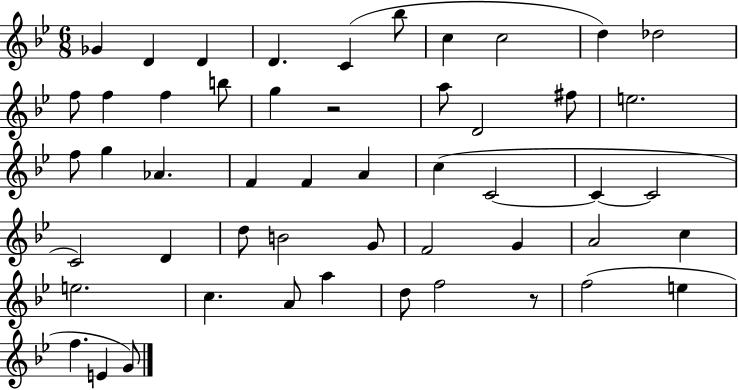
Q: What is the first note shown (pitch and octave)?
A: Gb4